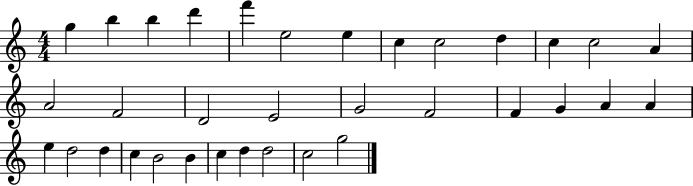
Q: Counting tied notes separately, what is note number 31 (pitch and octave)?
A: D5